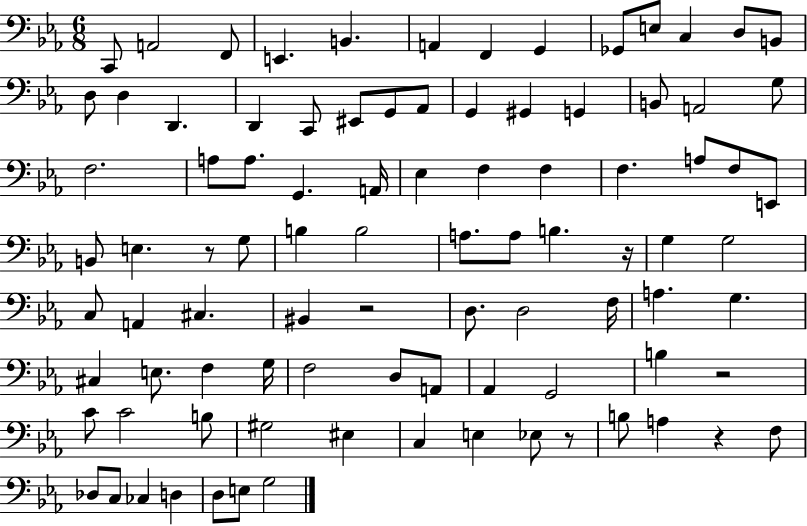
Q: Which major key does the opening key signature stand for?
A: Eb major